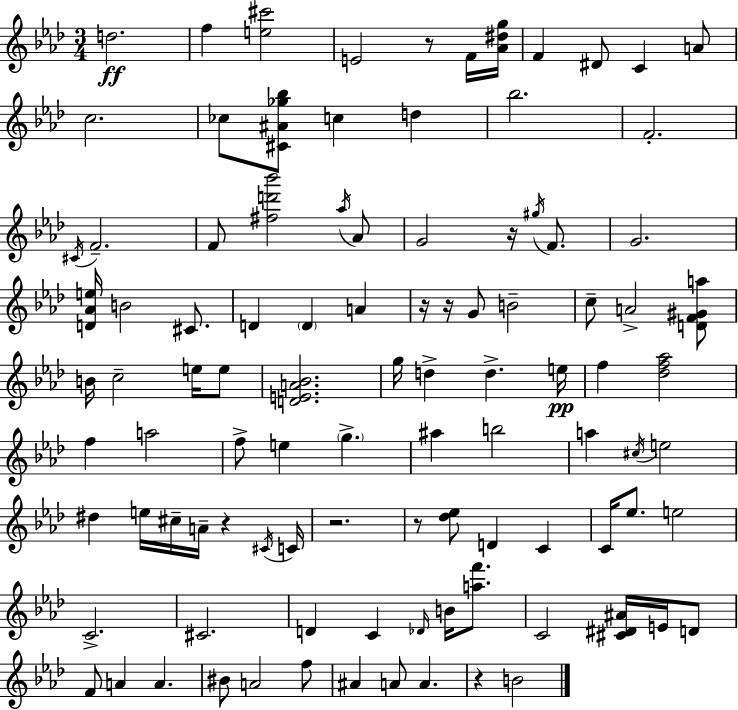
X:1
T:
M:3/4
L:1/8
K:Fm
!ff!=d6 | f2 [=e^c']4 | =E4 z F/2 [A^dg]/2 | F2 ^D C2 =A |
c6 | _c [^C^A_gb] =c2 =d2 | b6 | .F6 |
{/^C/2} !tenuto!F6 | F [^f=d'b']4 {/a/2} A | G4 z/2 {/^g/2} F3/2 | G6 |
[=DA=e]/2 =B4 ^C3/2 | =D2 =D2 =A2 | z/2 z/2 G !tenuto!=B4 | !tenuto!c !accent!=A4 [=DF^G=a] |
=B/2 !tenuto!c4 =e/2 =e | [=D=E=AB]6 | g/2 !accent!=d2 !accent!=d3 !pp!=e/2 | f2 [dfa]4 |
f2 =a4 | !accent!f =e2 !accent!g3 | ^a2 =b4 | =a2 {/^c/2} =e4 |
^d2 =e/2 !tenuto!^c/2 !tenuto!=A/2 z2 {/^C/2} =C/2 | z6 | z [de] =D2 C2 | C/2 e3/2 =e4 |
!accent!C6 | ^C6 | =D2 C2 {_D/2} =B/2 [=af']3/2 | C4 [^C^D^A]/2 =E/2 =D |
F =A2 =A3 | ^B =A4 f | ^A2 =A =A3 | z2 =B4 |]